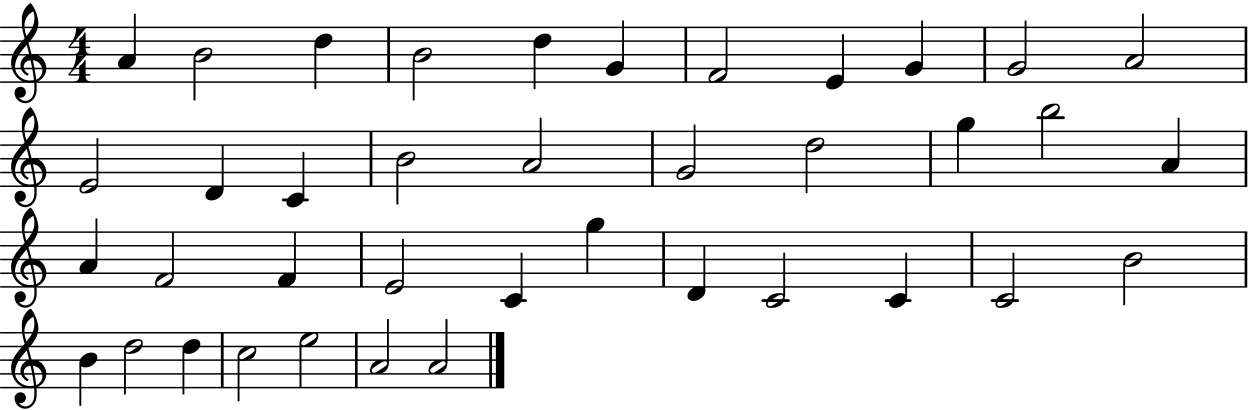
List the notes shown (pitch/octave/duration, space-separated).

A4/q B4/h D5/q B4/h D5/q G4/q F4/h E4/q G4/q G4/h A4/h E4/h D4/q C4/q B4/h A4/h G4/h D5/h G5/q B5/h A4/q A4/q F4/h F4/q E4/h C4/q G5/q D4/q C4/h C4/q C4/h B4/h B4/q D5/h D5/q C5/h E5/h A4/h A4/h